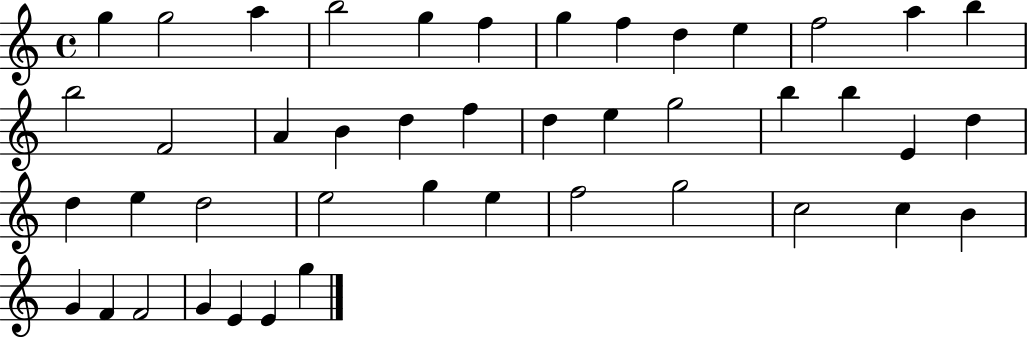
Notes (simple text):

G5/q G5/h A5/q B5/h G5/q F5/q G5/q F5/q D5/q E5/q F5/h A5/q B5/q B5/h F4/h A4/q B4/q D5/q F5/q D5/q E5/q G5/h B5/q B5/q E4/q D5/q D5/q E5/q D5/h E5/h G5/q E5/q F5/h G5/h C5/h C5/q B4/q G4/q F4/q F4/h G4/q E4/q E4/q G5/q